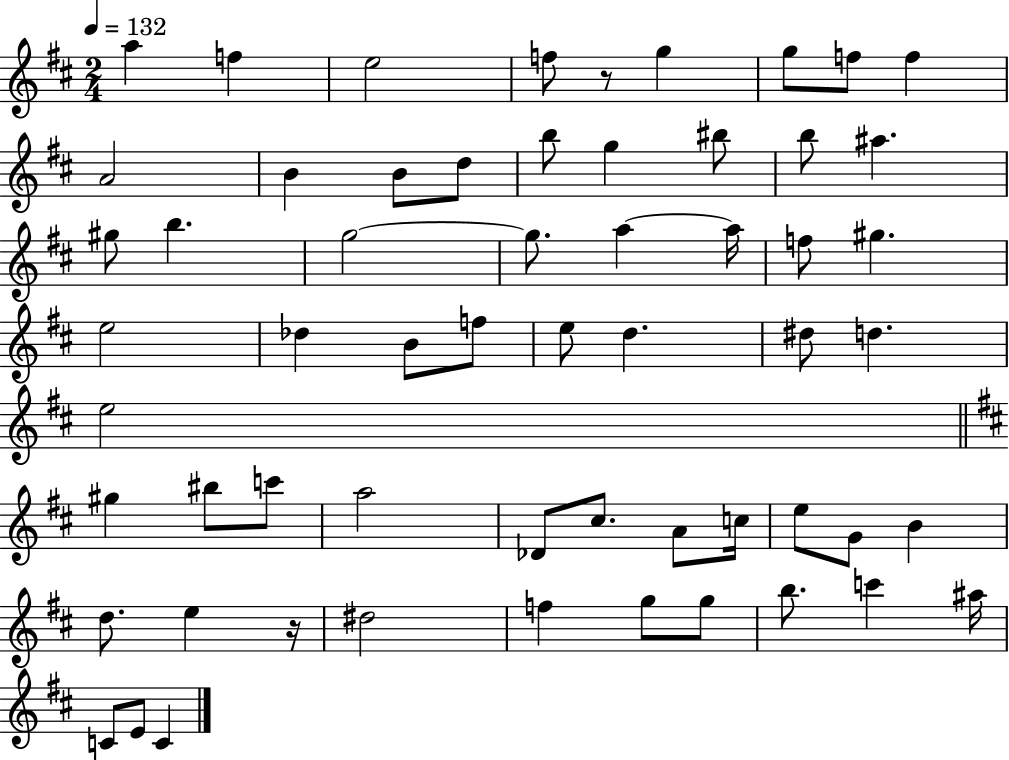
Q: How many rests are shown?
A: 2